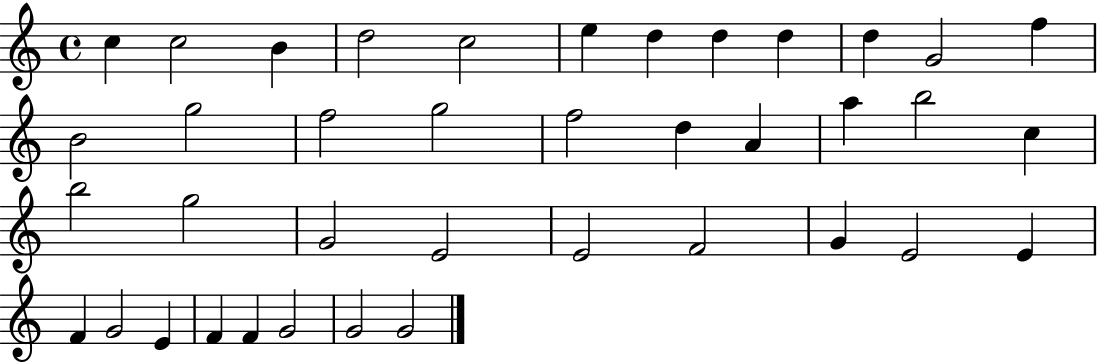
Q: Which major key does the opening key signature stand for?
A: C major